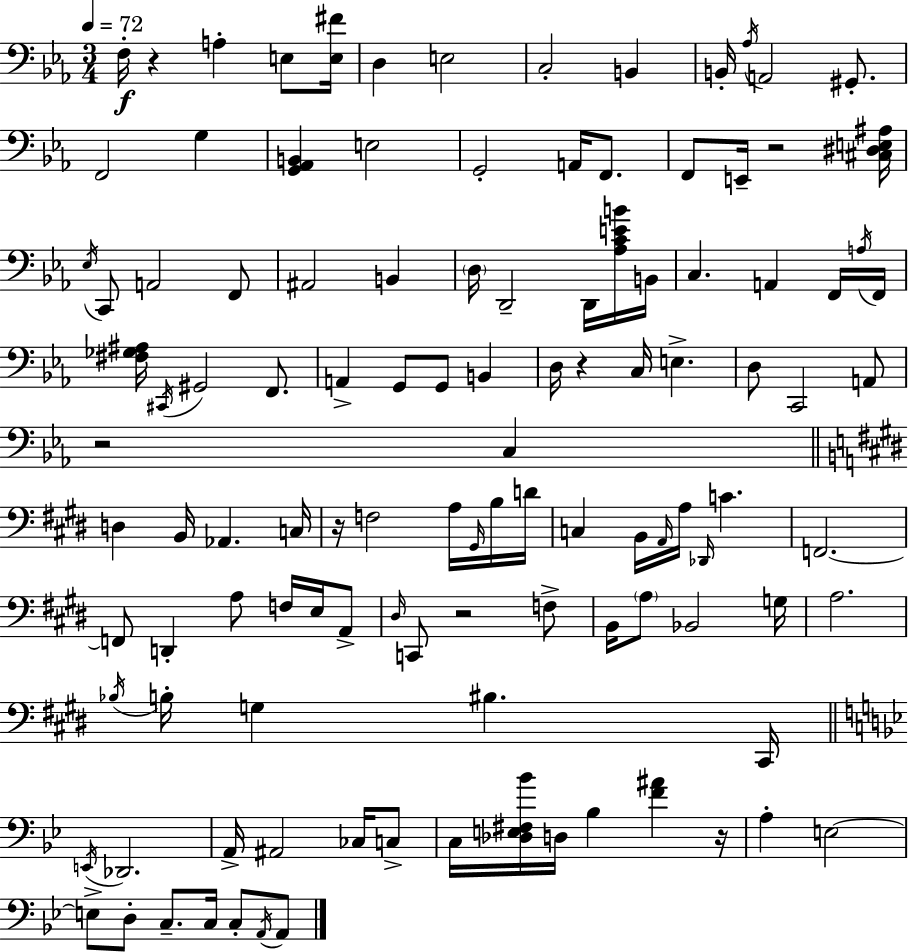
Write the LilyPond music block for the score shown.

{
  \clef bass
  \numericTimeSignature
  \time 3/4
  \key ees \major
  \tempo 4 = 72
  f16-.\f r4 a4-. e8 <e fis'>16 | d4 e2 | c2-. b,4 | b,16-. \acciaccatura { aes16 } a,2 gis,8.-. | \break f,2 g4 | <g, aes, b,>4 e2 | g,2-. a,16 f,8. | f,8 e,16-- r2 <cis dis e ais>16 | \break \acciaccatura { ees16 } c,8 a,2 f,8 | ais,2 b,4 | \parenthesize d16 d,2-- d,16 <aes c' e' b'>16 b,16 | c4. a,4 f,16 \acciaccatura { a16 } f,16 | \break <fis ges ais>16 \acciaccatura { cis,16 } gis,2 f,8. | a,4-> g,8 g,8 b,4 | d16 r4 c16 e4.-> | d8 c,2 a,8 | \break r2 c4 | \bar "||" \break \key e \major d4 b,16 aes,4. c16 | r16 f2 a16 \grace { gis,16 } b16 d'16 | c4 b,16 \grace { a,16 } a16 \grace { des,16 } c'4. | f,2.~ | \break f,8 d,4-. a8 f16 e16 a,8-> | \grace { dis16 } c,8 r2 f8-> | b,16 \parenthesize a8 bes,2 g16 | a2. | \break \acciaccatura { bes16 } b16-. g4 bis4. cis,16 | \bar "||" \break \key bes \major \acciaccatura { e,16 } des,2. | a,16-> ais,2 ces16 c8-> | c16 <des e fis bes'>16 d16 bes4 <f' ais'>4 r16 | a4-. e2~ | \break e8-> d8-. c8.-- c16 c8-. \acciaccatura { a,16 } a,8 | \bar "|."
}